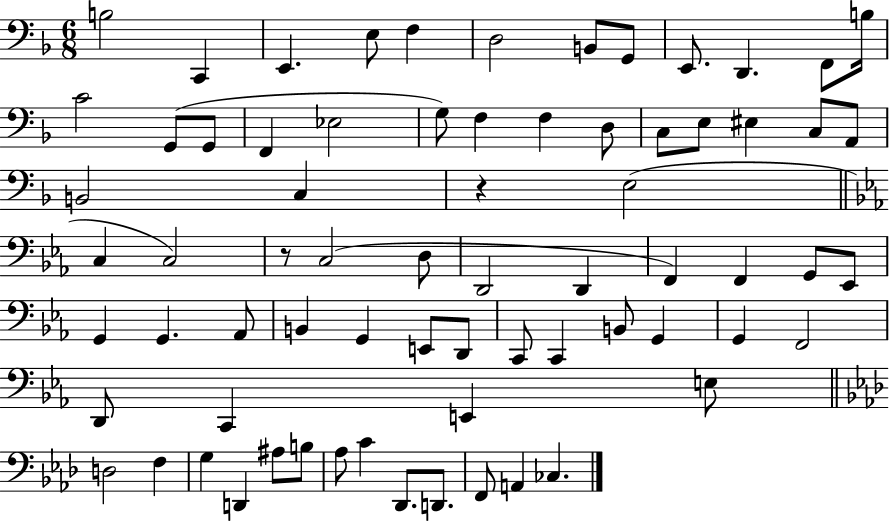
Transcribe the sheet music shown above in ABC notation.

X:1
T:
M:6/8
L:1/8
K:F clef=bass
=B,4 C,,2 | E,,3 E, F,2 | D,4 =B,, G,, | E,,3/2 D,,3 F,, =B,/2 |
C4 (G,, G,, | F,,2 _E,4 | G,) F,2 F,2 D, | C, E, ^E,2 C, A,, |
=B,,4 C,2 | z2 (E,4 ||
K:Cm clef=bass
C,2 C,4) | z (C,4 D, | D,,4 D,,2 | F,,2) F,,2 G,, E,, |
G,,2 G,,3 A,, | =B,,2 G,,2 =E,, D,, | C,, C,,2 =B,, G,,2 | G,,2 F,,4 |
D,, C,,2 =E,,2 =E, ||
K:Ab clef=bass
=D,4 F,2 | G,2 =D,,2 ^A, =B, | A, C2 D,,3/2 =D,,3/2 | F,, =A,,2 _C,3 |]